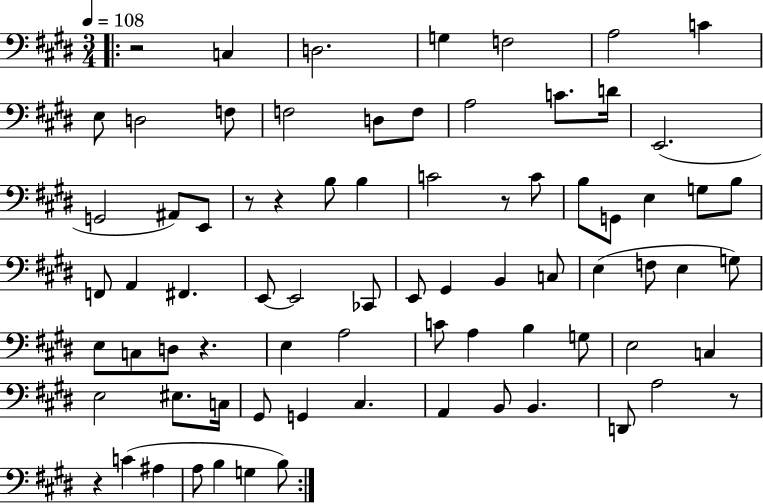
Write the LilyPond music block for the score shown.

{
  \clef bass
  \numericTimeSignature
  \time 3/4
  \key e \major
  \tempo 4 = 108
  \repeat volta 2 { \bar ".|:" r2 c4 | d2. | g4 f2 | a2 c'4 | \break e8 d2 f8 | f2 d8 f8 | a2 c'8. d'16 | e,2.( | \break g,2 ais,8) e,8 | r8 r4 b8 b4 | c'2 r8 c'8 | b8 g,8 e4 g8 b8 | \break f,8 a,4 fis,4. | e,8~ e,2 ces,8 | e,8 gis,4 b,4 c8 | e4( f8 e4 g8) | \break e8 c8 d8 r4. | e4 a2 | c'8 a4 b4 g8 | e2 c4 | \break e2 eis8. c16 | gis,8 g,4 cis4. | a,4 b,8 b,4. | d,8 a2 r8 | \break r4 c'4( ais4 | a8 b4 g4 b8) | }
}